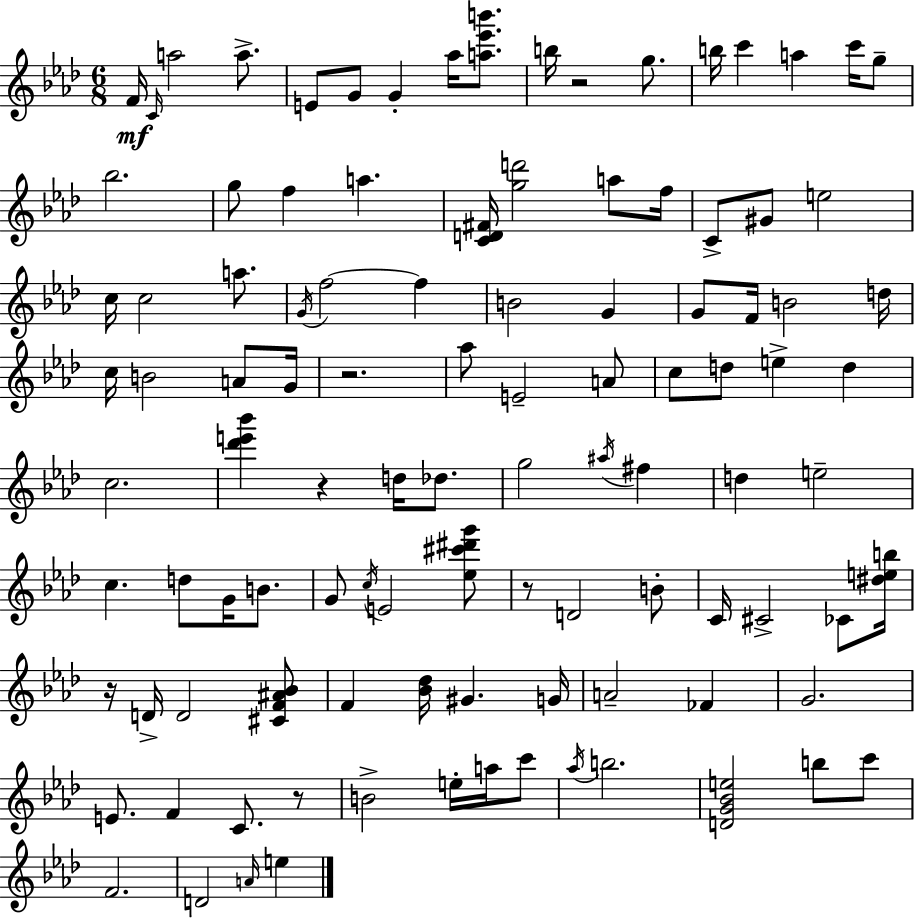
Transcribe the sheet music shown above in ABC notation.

X:1
T:
M:6/8
L:1/8
K:Fm
!mf!F/2 {C/2} =a4 !accent!=a3/2 | =E G .G2 a/2 [=a_e'=b']3/2 | =b/2 z4 g3/2 | =b/2 c'2 =a2 c'/2 !tenuto!g |
b6 | g f2 =a3 | [C=D^F]/2 [g=d']4 =a =f/2 | !accent!C ^G =e4 |
c/2 c4 =a3/2 | {/G/2} f4- f2 | =B4 G2 | G F/2 =B4 =d/2 |
c/2 =B4 =A G/2 | z6 | a !tenuto!=E4 =A | c =d !accent!=e2 =d2 |
c6 | [d'=e'b']2 z2 =d/2 _d3/2 | g4 {/^a/2} ^f2 | =d2 !tenuto!=e4 |
c3 =d G/2 =B3/2 | G {/c/2} =E4 [_e^c'^d'g'] | z =D4 .=B | C/2 !accent!^C4 _C [^d=e=b]/2 |
z/2 !accent!=D/2 =D4 [^CF^AB] | F2 [Bd]/2 ^G3 =G/2 | !tenuto!=A4 _F2 | G6 |
=E3/2 F2 C3/2 z | !accent!=B4 .=e/2 =a/2 c' | {/a/2} =b6 | [=DGB=e]4 =b c' |
F6 | =D4 {=A/2} =e2 |]